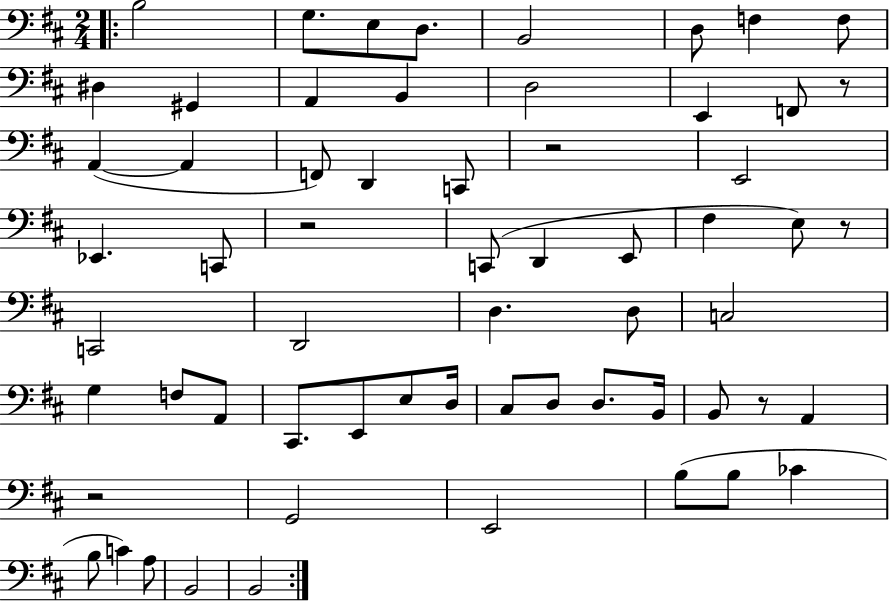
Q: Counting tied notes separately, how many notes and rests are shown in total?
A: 62